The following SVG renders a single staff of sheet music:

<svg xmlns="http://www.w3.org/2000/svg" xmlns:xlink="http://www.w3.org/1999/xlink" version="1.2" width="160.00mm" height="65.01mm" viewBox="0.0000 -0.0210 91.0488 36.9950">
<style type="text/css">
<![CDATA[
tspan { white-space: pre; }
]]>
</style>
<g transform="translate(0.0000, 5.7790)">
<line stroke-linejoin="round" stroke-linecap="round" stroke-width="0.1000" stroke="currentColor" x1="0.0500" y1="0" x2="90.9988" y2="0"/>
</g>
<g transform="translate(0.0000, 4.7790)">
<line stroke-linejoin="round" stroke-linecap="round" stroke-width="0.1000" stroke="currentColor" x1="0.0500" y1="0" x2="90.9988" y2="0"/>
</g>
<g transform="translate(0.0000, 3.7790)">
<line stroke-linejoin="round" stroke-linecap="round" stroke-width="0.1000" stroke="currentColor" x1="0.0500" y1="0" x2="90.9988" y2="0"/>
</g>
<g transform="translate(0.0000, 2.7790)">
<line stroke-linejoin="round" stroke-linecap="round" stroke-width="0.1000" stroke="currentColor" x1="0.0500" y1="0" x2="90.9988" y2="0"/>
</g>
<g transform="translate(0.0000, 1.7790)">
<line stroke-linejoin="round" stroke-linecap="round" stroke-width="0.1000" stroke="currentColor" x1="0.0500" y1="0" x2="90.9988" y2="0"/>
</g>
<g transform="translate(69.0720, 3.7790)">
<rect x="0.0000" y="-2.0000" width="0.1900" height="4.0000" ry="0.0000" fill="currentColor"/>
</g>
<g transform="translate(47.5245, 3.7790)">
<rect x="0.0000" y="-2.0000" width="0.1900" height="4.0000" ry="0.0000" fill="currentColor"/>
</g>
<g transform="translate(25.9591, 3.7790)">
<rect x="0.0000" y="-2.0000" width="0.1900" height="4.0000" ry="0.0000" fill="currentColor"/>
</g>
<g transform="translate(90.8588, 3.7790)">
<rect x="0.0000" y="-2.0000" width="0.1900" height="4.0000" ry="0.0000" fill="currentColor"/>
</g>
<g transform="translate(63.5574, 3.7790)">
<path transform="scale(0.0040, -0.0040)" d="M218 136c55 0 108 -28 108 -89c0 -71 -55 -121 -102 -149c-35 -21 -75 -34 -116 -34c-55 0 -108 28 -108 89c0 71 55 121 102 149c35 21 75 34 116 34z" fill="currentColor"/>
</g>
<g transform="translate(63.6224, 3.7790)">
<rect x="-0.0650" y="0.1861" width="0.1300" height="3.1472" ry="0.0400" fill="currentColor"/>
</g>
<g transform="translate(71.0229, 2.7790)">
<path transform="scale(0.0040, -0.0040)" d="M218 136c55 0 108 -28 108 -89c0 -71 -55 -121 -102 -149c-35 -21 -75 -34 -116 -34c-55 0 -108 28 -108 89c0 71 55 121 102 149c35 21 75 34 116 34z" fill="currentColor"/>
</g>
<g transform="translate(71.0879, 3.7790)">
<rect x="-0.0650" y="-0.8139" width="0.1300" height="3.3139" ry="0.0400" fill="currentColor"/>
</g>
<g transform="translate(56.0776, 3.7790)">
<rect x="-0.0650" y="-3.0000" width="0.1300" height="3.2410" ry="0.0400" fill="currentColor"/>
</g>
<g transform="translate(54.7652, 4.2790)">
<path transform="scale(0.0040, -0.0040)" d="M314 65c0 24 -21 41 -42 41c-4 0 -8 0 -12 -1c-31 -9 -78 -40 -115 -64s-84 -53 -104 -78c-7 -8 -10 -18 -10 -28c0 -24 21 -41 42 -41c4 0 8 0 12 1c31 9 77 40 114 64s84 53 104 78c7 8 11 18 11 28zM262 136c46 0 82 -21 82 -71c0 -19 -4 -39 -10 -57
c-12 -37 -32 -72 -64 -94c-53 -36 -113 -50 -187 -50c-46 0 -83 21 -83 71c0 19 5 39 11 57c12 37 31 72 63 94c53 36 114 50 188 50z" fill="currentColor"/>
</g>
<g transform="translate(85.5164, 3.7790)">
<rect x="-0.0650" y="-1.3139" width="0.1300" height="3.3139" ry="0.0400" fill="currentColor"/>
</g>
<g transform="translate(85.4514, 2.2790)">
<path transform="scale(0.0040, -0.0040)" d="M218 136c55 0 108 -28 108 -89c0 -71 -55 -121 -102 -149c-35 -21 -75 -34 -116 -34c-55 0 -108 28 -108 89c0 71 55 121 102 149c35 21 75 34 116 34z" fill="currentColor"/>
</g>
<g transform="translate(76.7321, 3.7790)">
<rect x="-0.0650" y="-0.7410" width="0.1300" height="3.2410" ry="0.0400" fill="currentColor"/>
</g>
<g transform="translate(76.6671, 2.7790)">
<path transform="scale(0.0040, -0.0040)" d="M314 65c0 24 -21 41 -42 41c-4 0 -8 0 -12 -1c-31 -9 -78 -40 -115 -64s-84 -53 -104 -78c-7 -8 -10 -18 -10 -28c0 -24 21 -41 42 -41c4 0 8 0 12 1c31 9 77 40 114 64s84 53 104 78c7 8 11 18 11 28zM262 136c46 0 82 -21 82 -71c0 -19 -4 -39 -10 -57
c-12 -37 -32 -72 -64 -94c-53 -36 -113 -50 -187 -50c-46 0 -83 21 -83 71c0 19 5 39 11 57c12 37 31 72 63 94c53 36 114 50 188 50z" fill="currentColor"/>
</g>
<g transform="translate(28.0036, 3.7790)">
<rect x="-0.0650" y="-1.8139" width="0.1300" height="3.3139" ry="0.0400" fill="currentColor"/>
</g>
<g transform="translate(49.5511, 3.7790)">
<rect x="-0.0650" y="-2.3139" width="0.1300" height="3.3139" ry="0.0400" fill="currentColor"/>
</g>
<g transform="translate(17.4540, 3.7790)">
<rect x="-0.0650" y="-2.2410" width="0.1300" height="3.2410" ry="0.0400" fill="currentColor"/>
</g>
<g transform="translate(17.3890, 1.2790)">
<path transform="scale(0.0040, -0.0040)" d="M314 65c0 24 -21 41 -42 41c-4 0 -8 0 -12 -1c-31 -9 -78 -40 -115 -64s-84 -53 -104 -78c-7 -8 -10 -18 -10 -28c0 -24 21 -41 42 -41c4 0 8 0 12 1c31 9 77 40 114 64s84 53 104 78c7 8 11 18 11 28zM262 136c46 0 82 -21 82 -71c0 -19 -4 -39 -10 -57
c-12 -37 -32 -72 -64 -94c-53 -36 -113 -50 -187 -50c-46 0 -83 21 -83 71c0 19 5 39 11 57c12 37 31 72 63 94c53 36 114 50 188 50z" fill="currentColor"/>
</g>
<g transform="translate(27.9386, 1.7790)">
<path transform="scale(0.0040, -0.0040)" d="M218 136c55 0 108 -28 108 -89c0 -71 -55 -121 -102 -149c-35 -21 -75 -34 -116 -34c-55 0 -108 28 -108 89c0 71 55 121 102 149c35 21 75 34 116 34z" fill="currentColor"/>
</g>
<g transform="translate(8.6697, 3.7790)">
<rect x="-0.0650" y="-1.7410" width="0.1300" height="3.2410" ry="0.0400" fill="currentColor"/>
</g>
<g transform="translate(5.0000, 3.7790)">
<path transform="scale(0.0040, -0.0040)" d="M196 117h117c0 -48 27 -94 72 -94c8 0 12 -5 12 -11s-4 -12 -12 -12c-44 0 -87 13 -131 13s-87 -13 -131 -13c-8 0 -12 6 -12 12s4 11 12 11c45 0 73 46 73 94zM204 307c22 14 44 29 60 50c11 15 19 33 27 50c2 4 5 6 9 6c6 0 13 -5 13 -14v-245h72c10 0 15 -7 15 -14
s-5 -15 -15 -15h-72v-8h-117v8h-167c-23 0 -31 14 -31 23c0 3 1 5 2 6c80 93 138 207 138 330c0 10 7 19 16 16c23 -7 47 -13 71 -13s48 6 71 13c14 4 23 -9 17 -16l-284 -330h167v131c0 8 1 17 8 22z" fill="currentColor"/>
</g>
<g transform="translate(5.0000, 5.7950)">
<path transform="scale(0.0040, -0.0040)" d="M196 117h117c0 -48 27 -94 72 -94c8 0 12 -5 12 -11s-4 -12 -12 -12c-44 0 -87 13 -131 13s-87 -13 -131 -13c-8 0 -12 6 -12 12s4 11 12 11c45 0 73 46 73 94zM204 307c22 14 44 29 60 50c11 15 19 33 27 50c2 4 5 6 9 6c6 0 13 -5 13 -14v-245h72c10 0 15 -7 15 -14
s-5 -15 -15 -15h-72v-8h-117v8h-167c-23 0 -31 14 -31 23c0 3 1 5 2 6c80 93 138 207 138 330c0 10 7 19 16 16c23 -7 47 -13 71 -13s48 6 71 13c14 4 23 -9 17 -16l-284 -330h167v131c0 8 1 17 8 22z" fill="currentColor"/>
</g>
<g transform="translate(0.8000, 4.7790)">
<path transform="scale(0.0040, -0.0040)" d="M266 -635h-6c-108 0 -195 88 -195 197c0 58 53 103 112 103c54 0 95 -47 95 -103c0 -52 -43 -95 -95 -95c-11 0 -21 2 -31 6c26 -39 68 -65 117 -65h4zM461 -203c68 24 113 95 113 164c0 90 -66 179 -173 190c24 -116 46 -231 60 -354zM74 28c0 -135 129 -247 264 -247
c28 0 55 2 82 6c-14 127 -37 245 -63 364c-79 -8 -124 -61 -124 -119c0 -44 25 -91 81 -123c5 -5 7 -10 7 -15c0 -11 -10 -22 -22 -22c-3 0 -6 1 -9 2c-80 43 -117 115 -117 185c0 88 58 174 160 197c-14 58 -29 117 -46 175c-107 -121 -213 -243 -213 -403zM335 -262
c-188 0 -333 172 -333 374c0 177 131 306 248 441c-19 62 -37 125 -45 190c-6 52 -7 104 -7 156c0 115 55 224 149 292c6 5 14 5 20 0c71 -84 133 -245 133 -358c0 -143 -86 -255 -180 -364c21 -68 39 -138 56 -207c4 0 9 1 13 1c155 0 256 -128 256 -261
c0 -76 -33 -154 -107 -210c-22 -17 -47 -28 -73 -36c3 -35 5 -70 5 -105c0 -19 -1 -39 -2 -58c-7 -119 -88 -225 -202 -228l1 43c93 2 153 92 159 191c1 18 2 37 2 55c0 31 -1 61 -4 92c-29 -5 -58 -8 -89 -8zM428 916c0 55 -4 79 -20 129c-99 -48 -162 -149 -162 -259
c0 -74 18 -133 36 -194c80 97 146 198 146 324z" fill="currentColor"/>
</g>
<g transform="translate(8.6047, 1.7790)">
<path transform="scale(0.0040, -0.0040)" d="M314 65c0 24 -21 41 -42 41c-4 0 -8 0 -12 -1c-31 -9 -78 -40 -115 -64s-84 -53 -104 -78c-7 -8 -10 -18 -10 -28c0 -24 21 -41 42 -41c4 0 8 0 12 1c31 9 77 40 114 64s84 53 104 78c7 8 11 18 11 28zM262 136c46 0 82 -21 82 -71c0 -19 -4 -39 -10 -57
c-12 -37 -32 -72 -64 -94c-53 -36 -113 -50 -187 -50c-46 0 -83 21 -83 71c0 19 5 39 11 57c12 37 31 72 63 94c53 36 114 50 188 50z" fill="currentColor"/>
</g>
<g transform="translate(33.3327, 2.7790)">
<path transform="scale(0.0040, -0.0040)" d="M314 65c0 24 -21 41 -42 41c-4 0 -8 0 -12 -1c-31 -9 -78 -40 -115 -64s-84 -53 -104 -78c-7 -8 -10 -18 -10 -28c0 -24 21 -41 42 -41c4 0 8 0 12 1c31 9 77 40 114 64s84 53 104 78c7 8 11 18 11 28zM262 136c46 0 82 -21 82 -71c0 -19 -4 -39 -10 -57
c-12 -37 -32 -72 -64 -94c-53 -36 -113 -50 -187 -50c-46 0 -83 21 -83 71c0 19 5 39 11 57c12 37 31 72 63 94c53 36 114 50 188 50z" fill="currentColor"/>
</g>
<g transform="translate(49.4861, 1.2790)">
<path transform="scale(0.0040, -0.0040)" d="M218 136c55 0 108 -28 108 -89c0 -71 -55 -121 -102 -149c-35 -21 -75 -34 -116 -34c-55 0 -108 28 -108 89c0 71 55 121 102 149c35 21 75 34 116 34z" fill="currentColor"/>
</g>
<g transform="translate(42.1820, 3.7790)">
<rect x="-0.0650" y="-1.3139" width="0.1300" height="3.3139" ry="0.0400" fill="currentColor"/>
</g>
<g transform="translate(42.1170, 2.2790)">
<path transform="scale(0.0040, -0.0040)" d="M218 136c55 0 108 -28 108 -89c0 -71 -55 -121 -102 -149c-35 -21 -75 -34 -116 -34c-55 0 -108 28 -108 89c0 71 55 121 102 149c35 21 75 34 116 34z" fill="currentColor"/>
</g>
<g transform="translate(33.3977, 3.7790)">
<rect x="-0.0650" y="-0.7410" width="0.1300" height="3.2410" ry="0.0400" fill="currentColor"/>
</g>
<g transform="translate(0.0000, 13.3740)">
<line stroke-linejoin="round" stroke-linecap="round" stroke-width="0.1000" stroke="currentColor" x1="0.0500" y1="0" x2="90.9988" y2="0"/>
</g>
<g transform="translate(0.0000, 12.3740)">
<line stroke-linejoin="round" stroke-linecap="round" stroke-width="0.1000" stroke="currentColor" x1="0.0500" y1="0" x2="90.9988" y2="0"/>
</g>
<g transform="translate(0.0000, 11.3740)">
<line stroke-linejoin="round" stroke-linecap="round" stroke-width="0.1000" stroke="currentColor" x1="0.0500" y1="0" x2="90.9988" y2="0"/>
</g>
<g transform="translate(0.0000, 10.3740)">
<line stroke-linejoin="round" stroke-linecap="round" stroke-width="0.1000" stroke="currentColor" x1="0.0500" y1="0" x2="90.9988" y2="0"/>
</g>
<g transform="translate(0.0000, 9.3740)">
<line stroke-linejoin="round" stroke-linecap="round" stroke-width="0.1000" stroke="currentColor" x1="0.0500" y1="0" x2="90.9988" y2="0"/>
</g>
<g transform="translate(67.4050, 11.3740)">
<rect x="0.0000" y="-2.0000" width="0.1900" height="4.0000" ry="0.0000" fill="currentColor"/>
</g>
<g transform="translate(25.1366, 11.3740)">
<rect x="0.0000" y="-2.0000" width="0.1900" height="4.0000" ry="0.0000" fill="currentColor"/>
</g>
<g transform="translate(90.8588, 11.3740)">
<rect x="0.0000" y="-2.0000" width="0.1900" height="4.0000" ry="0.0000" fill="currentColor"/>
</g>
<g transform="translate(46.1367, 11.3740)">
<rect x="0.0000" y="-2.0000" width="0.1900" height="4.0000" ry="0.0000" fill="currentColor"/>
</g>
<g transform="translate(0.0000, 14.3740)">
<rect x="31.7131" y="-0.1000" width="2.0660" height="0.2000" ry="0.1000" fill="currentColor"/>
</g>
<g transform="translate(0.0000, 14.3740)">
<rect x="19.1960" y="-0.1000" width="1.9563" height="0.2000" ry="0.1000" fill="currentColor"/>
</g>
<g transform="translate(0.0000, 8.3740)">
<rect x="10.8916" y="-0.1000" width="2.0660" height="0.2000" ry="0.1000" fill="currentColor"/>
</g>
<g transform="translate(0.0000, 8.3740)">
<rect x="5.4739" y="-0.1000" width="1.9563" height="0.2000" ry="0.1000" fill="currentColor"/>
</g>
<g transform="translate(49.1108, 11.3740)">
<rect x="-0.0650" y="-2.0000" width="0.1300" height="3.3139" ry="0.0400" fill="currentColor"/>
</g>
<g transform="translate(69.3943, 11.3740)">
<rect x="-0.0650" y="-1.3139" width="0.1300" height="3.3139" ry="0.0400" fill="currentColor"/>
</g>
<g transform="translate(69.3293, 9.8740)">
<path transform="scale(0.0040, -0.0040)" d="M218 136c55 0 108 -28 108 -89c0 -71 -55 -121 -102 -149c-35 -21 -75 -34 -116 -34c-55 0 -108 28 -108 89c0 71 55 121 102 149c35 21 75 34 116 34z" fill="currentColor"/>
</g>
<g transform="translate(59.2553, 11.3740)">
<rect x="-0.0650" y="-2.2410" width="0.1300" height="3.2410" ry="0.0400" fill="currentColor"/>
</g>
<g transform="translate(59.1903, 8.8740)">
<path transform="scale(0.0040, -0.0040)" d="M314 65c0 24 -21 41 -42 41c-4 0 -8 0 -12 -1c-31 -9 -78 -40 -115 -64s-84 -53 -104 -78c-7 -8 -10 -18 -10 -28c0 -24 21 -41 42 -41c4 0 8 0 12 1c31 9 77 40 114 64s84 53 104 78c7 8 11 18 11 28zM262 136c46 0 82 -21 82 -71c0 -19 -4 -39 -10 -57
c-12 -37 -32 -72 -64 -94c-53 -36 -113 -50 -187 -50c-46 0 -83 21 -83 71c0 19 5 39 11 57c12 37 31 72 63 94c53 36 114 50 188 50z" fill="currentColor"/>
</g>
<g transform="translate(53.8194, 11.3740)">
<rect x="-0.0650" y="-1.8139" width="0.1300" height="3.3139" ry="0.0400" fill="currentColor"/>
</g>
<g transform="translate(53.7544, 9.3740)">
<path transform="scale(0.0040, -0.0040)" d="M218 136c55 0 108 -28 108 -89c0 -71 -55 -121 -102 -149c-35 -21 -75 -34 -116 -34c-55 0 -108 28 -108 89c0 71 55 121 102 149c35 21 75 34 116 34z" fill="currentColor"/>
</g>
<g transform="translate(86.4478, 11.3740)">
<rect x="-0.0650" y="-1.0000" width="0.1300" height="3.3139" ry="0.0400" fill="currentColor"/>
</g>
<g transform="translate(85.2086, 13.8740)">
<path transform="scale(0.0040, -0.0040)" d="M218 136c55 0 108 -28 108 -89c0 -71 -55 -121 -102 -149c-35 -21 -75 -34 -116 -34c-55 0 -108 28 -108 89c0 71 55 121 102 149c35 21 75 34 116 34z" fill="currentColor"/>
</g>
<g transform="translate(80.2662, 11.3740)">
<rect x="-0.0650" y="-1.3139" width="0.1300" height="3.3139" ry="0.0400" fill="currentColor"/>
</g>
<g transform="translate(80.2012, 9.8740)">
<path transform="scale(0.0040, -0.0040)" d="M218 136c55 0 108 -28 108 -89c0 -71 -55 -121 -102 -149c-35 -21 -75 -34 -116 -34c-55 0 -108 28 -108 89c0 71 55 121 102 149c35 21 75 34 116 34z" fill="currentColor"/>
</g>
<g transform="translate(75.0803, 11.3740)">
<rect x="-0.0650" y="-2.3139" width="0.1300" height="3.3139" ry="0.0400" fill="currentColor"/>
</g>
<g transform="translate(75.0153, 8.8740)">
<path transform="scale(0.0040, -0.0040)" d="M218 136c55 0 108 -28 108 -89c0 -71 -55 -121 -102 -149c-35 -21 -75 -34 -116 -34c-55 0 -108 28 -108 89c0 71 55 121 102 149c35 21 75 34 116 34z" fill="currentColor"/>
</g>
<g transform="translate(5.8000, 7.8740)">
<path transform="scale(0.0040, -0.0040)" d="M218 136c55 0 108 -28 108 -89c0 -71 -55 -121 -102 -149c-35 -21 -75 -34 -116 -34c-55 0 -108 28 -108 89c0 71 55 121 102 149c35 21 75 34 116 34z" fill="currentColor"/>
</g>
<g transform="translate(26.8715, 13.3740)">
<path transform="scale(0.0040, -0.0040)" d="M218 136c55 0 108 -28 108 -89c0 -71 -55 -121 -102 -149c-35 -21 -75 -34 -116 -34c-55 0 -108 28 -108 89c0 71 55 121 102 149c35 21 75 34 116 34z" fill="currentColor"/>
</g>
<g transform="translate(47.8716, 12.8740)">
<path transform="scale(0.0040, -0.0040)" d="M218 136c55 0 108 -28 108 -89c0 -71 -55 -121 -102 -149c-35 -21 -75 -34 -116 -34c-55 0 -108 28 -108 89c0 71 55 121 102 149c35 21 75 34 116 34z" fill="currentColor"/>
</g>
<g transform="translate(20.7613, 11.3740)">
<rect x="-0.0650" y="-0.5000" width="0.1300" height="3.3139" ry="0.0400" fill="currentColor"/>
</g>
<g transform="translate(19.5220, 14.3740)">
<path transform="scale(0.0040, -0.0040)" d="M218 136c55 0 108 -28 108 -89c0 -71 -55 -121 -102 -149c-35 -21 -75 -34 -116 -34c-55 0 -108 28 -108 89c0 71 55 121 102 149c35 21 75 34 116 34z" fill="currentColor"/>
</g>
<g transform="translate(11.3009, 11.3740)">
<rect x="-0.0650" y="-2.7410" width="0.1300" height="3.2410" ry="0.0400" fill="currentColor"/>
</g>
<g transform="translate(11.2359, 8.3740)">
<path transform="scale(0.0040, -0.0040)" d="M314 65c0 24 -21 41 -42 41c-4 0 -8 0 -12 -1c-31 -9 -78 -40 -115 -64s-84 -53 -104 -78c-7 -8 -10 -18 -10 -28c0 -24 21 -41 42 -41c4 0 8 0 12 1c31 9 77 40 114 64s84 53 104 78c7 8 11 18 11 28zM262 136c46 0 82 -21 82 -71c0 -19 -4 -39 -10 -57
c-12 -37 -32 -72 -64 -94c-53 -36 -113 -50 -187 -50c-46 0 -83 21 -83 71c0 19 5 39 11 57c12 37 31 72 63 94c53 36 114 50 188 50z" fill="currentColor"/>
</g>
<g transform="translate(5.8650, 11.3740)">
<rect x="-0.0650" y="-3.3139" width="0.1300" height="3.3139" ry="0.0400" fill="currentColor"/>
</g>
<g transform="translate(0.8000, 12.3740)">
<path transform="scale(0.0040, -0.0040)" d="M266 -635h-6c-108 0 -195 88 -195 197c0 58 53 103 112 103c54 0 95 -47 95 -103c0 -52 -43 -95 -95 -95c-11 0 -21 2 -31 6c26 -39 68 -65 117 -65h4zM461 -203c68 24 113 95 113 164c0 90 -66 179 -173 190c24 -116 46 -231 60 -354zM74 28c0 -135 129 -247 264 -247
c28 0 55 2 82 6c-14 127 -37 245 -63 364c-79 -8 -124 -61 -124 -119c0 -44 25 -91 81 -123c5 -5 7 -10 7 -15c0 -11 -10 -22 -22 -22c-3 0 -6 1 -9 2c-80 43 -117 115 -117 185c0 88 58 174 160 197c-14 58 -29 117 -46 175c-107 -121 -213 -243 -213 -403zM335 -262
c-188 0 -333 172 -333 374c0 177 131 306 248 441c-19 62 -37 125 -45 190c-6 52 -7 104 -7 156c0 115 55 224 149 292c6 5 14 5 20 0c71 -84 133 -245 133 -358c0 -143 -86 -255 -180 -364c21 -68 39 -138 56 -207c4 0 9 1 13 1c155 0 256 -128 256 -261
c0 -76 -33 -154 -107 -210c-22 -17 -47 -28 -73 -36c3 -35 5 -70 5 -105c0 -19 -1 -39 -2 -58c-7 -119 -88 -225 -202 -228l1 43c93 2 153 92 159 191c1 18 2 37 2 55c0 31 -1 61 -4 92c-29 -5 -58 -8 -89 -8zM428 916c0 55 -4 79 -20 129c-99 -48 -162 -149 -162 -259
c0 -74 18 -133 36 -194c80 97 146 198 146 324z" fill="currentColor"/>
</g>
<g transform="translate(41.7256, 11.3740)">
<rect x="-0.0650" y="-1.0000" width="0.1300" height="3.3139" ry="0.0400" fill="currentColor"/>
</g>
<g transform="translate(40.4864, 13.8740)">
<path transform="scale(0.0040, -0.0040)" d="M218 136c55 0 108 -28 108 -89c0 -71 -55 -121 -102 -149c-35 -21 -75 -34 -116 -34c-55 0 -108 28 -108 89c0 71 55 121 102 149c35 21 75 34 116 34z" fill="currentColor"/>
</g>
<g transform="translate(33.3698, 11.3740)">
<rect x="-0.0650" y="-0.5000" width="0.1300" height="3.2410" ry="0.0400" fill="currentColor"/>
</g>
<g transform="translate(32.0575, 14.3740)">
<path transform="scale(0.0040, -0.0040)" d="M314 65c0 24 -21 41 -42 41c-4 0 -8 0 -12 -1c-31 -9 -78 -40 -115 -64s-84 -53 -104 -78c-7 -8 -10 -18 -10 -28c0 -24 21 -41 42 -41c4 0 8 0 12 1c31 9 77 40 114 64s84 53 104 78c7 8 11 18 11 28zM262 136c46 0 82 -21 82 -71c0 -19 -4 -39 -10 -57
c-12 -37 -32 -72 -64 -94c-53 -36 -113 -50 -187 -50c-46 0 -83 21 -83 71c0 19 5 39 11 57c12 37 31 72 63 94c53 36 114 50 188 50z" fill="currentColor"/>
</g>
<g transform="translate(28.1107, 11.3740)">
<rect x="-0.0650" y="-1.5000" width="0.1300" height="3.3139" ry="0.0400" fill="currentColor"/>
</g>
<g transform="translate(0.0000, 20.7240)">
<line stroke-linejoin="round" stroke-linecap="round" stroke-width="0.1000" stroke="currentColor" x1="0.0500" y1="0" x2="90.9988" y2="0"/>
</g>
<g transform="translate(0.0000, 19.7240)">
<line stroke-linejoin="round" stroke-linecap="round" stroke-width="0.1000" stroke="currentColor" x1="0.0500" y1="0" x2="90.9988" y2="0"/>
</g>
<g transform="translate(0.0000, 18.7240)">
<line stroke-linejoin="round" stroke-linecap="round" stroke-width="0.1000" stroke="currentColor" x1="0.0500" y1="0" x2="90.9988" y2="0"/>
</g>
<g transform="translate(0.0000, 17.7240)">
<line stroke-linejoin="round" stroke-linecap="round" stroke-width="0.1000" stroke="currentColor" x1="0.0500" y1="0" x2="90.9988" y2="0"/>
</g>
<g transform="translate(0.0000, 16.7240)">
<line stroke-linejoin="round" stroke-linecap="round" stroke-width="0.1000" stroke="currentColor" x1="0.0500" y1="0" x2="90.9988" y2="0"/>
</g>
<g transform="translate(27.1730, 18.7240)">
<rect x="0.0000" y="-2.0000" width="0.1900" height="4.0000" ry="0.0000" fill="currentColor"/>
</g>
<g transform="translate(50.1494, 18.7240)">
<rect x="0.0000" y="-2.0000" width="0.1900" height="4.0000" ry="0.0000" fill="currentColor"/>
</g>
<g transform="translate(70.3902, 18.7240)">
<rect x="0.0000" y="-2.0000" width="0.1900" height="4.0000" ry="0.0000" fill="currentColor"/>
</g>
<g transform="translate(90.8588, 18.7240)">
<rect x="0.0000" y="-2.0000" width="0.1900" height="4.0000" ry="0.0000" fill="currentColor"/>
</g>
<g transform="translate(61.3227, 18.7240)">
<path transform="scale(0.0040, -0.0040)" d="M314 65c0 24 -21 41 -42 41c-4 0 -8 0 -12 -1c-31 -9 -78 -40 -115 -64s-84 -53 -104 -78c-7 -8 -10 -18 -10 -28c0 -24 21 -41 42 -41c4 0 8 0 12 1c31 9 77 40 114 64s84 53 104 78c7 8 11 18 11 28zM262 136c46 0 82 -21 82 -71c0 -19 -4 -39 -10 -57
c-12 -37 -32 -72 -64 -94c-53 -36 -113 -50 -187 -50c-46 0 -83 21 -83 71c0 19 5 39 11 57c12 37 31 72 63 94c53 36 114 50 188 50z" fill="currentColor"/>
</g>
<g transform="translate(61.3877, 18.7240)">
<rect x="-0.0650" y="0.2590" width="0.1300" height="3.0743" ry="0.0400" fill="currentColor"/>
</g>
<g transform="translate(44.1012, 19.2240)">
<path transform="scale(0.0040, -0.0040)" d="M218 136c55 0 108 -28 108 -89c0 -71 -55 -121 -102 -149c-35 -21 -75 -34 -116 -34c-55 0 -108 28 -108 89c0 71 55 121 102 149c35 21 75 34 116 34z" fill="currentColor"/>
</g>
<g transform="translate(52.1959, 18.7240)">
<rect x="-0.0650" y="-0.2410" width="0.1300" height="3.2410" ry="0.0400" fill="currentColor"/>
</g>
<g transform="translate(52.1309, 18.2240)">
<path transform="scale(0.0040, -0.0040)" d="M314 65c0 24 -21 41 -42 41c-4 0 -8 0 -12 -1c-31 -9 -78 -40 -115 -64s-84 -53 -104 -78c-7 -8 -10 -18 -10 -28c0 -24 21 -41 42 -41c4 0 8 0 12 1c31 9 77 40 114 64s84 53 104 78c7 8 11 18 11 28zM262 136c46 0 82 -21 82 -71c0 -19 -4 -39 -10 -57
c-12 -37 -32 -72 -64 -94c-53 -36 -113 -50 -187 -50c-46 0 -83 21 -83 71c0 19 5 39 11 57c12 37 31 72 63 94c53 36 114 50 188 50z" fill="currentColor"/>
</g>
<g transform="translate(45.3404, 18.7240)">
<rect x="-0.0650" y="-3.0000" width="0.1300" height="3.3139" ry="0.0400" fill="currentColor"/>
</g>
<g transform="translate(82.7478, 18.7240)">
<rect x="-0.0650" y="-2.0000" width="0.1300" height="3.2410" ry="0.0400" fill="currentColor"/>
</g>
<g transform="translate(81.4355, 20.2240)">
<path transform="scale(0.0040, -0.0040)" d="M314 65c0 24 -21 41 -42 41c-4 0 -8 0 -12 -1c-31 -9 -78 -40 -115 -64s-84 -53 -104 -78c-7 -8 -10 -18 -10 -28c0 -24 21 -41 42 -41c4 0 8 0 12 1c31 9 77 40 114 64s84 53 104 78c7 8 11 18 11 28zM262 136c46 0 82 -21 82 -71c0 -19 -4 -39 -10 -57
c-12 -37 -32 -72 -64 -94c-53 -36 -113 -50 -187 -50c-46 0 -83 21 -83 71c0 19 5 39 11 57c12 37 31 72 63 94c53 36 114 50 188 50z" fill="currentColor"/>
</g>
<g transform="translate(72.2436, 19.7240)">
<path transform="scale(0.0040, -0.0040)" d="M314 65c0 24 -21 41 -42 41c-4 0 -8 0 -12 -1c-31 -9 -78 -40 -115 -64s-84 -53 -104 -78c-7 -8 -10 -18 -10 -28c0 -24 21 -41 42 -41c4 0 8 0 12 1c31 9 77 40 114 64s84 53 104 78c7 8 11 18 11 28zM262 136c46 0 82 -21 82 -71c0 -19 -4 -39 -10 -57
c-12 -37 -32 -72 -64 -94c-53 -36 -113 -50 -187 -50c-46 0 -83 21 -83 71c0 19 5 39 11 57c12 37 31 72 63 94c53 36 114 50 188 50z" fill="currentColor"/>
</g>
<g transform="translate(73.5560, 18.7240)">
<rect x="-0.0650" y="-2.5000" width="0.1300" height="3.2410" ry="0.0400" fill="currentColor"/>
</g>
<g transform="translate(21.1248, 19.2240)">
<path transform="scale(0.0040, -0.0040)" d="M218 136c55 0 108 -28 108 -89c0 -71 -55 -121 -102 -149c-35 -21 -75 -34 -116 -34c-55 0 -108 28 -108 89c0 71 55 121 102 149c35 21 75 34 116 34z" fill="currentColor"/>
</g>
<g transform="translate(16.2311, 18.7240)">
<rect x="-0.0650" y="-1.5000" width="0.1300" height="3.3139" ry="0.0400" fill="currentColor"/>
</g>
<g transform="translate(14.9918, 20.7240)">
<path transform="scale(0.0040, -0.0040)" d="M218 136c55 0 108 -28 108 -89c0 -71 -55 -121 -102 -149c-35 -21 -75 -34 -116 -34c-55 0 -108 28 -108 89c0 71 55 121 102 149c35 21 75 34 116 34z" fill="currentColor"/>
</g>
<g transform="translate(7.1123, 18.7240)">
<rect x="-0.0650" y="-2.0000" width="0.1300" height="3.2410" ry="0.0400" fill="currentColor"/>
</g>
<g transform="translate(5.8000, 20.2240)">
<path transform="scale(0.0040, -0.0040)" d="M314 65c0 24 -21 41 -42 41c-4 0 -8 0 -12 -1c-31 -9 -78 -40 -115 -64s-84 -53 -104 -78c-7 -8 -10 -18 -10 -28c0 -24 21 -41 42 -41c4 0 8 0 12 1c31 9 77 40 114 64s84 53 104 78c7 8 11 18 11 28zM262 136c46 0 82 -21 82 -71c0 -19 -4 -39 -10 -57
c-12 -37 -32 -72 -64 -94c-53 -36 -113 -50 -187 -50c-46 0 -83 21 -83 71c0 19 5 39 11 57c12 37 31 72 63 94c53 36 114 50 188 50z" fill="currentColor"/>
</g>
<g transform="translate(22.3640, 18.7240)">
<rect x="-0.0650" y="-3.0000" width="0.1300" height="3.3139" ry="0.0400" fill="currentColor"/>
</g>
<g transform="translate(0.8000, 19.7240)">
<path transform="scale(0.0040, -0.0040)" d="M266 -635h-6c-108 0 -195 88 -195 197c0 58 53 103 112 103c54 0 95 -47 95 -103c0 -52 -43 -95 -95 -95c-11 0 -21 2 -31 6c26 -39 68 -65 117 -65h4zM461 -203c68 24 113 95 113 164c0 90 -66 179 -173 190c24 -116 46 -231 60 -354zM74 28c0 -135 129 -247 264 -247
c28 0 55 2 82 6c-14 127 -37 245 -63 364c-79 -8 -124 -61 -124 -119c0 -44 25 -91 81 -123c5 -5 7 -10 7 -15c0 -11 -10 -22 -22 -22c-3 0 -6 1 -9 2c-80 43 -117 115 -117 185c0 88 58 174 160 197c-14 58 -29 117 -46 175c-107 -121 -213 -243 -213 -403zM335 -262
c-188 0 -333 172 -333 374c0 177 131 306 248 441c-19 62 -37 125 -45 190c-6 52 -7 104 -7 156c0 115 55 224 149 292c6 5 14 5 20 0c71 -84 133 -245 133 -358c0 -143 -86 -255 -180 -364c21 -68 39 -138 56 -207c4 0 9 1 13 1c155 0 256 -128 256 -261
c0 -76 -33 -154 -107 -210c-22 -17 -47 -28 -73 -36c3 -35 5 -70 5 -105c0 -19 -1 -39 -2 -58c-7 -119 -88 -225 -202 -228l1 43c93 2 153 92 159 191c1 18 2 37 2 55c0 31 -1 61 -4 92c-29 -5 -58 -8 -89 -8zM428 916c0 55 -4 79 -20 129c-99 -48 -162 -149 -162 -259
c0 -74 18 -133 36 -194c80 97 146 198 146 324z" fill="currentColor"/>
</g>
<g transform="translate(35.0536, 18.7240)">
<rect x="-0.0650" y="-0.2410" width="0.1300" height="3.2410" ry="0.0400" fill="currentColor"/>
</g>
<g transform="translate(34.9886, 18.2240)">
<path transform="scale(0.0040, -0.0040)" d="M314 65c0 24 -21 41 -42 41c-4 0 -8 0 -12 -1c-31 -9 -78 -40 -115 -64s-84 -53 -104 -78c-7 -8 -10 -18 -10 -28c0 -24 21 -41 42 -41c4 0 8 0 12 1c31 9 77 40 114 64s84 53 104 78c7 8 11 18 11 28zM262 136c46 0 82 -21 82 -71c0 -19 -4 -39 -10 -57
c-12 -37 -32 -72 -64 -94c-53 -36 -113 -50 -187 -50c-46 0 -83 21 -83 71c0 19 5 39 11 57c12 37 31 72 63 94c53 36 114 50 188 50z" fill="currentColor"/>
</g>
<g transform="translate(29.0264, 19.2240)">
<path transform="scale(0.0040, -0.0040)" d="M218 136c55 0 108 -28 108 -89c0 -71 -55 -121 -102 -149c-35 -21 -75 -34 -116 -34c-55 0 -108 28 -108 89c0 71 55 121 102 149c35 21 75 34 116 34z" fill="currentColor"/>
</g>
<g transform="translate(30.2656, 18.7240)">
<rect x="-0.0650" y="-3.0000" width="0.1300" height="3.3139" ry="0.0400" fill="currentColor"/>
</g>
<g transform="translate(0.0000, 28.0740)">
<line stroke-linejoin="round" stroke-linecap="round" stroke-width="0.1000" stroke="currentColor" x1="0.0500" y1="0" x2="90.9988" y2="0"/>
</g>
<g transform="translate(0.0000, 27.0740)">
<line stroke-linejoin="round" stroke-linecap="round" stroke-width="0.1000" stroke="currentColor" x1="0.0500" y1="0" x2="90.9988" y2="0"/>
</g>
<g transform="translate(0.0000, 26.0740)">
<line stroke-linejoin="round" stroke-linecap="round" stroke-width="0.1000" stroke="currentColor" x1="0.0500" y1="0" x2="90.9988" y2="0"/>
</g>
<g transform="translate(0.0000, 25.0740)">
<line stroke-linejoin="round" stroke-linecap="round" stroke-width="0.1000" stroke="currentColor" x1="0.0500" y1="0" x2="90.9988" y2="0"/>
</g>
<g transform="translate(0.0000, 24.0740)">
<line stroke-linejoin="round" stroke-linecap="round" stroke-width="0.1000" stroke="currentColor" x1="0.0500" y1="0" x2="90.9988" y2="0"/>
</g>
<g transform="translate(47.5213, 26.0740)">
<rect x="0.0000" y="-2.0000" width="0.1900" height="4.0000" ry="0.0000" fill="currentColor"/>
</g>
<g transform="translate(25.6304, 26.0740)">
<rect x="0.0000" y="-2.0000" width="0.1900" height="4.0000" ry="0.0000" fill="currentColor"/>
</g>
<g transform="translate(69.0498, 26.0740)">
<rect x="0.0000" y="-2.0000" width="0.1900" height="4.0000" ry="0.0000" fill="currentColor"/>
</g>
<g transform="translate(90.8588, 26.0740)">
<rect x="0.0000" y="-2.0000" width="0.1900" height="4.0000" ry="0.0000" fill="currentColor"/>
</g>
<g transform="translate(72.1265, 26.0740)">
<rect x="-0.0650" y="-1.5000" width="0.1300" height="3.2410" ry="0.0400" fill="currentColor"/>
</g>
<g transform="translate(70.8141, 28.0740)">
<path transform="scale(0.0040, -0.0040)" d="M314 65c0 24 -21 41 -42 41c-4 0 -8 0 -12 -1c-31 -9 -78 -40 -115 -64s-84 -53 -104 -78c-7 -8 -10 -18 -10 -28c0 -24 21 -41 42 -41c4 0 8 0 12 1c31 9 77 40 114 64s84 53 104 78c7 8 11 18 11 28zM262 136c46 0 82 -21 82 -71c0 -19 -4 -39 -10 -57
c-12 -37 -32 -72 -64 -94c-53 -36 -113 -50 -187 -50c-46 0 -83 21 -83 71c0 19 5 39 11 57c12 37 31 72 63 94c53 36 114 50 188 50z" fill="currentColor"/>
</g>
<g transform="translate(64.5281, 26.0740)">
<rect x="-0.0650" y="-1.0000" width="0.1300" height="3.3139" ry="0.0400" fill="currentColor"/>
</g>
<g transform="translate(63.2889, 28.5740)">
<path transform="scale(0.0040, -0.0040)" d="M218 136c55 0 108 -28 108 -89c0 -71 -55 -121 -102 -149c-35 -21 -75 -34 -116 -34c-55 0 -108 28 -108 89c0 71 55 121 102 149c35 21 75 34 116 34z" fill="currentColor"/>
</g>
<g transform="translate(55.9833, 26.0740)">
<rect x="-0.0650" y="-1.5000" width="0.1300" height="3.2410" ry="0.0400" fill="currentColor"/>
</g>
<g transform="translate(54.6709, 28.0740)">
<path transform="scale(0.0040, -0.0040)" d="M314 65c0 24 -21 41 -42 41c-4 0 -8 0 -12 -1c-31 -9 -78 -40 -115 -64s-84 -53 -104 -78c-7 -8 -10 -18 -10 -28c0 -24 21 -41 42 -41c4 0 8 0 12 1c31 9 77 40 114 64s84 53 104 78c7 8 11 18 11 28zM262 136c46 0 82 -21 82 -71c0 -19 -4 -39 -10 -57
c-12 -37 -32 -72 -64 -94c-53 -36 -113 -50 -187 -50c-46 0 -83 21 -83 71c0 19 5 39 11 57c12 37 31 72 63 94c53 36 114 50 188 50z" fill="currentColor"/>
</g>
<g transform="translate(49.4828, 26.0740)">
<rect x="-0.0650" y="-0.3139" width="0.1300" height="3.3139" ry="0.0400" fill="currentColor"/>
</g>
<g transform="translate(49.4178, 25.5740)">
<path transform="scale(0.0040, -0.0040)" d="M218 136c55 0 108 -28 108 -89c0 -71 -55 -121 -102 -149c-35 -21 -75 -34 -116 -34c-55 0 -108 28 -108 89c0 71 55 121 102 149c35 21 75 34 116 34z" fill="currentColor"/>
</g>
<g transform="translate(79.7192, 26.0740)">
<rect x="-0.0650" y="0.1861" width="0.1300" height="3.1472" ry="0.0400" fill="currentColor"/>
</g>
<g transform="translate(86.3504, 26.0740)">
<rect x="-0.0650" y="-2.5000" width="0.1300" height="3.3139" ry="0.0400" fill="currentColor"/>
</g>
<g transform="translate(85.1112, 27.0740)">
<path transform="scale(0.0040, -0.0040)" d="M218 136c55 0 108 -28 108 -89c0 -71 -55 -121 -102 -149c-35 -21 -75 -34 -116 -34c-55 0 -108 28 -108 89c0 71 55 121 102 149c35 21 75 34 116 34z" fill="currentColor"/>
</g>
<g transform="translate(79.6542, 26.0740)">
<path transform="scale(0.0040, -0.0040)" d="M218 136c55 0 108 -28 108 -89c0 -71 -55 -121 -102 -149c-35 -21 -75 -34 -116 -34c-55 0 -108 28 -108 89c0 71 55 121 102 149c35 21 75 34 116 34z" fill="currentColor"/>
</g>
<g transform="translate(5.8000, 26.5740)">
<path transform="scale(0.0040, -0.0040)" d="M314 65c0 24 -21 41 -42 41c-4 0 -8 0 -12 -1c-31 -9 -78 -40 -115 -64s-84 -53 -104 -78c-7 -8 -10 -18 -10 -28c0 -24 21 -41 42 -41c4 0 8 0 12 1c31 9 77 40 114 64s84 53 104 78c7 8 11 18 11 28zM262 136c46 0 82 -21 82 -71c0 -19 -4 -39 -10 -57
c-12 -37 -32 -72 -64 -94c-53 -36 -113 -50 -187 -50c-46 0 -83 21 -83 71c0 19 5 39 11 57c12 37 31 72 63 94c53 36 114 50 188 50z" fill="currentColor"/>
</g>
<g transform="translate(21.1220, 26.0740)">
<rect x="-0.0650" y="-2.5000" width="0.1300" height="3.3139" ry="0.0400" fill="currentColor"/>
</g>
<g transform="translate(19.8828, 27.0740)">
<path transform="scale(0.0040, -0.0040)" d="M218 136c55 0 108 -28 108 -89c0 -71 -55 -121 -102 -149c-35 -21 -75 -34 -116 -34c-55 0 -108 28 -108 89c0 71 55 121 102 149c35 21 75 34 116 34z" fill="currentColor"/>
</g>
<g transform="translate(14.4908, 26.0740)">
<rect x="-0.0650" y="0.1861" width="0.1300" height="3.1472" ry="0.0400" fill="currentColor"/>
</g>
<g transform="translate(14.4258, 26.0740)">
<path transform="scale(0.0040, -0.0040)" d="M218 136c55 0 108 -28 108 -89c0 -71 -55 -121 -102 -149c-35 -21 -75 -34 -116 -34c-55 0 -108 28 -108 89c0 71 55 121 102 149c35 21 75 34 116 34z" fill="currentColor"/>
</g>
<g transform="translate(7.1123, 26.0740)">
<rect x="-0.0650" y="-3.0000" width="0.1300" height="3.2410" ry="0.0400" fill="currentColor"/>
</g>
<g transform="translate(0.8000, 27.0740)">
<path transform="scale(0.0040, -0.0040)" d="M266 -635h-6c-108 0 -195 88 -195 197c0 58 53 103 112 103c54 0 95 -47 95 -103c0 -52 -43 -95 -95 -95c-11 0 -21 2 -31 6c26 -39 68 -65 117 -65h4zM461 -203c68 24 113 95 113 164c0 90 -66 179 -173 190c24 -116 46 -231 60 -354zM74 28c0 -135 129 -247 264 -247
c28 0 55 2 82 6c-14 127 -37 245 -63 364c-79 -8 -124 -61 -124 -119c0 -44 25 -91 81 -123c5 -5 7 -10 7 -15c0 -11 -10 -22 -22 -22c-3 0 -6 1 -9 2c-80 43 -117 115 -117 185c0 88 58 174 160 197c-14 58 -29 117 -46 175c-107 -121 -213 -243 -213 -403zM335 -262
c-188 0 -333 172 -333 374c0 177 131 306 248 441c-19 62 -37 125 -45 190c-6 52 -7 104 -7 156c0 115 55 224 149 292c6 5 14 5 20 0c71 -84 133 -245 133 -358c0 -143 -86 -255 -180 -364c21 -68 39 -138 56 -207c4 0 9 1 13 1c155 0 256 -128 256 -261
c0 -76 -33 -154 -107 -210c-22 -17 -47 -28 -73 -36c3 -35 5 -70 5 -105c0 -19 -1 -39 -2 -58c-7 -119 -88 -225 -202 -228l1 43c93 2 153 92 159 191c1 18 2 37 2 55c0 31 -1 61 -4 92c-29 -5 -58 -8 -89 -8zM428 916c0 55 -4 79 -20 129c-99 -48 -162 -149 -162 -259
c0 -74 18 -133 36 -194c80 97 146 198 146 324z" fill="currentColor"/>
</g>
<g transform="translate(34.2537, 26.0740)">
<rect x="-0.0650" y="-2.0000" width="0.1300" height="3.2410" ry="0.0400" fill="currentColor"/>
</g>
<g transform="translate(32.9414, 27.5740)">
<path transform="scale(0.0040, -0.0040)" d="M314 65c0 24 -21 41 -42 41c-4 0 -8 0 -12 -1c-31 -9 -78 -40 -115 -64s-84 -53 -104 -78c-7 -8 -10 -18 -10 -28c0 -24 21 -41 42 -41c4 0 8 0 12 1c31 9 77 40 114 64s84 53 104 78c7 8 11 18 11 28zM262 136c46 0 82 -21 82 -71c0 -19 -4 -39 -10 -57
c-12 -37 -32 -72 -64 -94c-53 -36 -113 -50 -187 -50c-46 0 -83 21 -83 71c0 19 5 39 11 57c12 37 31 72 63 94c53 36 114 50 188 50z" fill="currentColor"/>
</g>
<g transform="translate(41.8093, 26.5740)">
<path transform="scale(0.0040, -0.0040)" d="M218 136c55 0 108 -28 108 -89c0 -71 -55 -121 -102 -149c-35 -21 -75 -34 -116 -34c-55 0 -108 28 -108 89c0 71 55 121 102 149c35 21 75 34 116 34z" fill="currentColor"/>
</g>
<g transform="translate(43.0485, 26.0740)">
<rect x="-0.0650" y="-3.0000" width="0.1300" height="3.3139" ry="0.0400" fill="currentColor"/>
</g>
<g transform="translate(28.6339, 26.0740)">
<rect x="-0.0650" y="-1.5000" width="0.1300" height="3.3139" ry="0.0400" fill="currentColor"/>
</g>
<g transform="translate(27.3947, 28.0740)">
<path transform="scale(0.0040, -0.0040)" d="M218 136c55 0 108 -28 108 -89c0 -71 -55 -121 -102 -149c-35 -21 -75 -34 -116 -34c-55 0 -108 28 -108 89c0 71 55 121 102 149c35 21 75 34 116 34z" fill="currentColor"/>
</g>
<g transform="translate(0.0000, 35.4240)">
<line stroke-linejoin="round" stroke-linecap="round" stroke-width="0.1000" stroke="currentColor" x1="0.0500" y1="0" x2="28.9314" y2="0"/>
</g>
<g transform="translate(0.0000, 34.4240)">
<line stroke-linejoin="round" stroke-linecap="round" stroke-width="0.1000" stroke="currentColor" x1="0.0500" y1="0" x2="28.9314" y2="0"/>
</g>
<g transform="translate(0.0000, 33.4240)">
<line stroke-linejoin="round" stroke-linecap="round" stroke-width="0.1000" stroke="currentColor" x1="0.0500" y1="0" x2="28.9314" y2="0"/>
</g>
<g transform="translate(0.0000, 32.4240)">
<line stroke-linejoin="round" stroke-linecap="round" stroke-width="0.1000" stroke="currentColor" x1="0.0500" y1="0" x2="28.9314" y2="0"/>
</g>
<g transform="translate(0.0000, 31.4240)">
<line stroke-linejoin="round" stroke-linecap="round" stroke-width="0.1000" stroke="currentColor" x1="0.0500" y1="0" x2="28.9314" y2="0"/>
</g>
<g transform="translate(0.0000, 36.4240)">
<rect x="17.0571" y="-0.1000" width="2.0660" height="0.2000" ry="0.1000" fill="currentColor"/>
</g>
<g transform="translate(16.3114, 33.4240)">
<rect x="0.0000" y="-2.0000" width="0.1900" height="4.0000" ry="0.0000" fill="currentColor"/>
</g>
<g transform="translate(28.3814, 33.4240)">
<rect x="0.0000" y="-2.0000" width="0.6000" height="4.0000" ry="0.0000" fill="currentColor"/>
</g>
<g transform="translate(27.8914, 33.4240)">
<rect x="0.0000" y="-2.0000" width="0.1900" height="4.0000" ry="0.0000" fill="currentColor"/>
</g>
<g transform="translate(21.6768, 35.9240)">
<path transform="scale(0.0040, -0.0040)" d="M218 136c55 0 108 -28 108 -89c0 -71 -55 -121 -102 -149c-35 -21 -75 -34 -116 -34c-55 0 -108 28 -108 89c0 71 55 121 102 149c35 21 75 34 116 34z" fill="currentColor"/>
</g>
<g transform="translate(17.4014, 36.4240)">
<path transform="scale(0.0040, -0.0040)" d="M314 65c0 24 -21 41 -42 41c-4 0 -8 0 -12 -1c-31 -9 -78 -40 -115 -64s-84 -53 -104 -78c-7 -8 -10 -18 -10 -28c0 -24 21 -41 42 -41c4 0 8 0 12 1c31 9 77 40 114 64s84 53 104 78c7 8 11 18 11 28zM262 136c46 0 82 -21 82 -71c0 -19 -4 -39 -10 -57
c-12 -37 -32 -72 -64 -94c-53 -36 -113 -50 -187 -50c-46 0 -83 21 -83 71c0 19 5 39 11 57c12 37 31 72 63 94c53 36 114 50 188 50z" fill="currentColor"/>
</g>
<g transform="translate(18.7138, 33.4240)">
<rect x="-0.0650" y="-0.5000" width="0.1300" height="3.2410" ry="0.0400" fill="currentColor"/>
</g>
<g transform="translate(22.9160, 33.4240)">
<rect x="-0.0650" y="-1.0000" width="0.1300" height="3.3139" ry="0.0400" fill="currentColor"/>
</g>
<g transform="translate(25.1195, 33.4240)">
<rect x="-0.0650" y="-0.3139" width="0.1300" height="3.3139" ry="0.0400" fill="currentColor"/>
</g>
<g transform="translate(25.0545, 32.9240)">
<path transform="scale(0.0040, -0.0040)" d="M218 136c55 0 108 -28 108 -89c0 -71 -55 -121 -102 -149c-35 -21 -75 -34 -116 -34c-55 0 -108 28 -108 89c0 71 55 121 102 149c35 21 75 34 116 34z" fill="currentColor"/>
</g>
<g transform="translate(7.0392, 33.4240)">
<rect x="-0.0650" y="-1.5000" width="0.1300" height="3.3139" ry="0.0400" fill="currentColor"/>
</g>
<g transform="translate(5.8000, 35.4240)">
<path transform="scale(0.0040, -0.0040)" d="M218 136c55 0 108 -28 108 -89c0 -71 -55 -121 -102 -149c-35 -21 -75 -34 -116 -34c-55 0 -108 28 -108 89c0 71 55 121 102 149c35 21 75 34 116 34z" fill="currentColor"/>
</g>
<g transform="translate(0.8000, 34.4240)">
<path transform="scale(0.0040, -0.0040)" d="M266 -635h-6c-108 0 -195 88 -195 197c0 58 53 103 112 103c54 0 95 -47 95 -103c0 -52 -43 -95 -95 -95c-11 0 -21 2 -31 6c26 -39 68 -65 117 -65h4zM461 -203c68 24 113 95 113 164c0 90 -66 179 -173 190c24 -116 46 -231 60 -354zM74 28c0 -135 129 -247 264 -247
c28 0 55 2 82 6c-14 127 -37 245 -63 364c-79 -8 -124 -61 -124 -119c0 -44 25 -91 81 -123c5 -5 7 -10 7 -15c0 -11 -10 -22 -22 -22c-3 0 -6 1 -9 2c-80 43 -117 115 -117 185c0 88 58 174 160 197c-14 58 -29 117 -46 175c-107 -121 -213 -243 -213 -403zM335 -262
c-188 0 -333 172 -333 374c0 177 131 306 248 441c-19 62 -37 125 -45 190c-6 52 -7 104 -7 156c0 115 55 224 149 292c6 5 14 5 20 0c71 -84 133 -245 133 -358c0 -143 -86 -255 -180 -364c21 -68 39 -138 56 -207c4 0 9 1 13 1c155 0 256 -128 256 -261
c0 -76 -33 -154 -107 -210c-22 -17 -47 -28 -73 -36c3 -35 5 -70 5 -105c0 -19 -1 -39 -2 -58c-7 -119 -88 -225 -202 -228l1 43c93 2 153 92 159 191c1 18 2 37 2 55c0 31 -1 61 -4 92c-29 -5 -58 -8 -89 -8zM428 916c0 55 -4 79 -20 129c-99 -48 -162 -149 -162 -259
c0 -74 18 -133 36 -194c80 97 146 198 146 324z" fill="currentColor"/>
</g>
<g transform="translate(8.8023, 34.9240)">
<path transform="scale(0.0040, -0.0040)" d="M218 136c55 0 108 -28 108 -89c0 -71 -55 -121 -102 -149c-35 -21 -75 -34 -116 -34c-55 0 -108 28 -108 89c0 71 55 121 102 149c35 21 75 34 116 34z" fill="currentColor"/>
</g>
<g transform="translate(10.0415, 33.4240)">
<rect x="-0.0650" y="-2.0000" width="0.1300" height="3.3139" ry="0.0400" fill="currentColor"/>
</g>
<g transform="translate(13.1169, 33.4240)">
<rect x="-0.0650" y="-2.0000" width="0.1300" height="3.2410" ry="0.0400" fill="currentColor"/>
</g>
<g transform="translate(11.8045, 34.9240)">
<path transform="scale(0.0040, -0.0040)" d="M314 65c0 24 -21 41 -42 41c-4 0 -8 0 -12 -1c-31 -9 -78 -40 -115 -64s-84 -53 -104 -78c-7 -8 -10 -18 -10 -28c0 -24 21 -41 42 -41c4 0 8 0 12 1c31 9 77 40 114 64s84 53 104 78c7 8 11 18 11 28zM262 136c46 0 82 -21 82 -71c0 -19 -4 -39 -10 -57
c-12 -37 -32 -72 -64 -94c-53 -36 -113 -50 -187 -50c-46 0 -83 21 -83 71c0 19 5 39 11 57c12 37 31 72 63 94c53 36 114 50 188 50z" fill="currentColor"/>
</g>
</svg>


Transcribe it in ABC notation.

X:1
T:
M:4/4
L:1/8
K:C
f4 g4 | f2 d4 e2 | g2 A4 B2 | d2 d4 e2 |
b2 a4 C2 | E2 C4 D2 | F2 f2 g4 | e2 g2 e2 D2 |
F4 E2 A2 | A2 c4 A2 | c4 B4 | G4 F4 |
A4 B2 G2 | E2 F4 A2 | c2 E4 D2 | E4 B2 G2 |
E2 F2 F4 | C4 D2 c2 |]